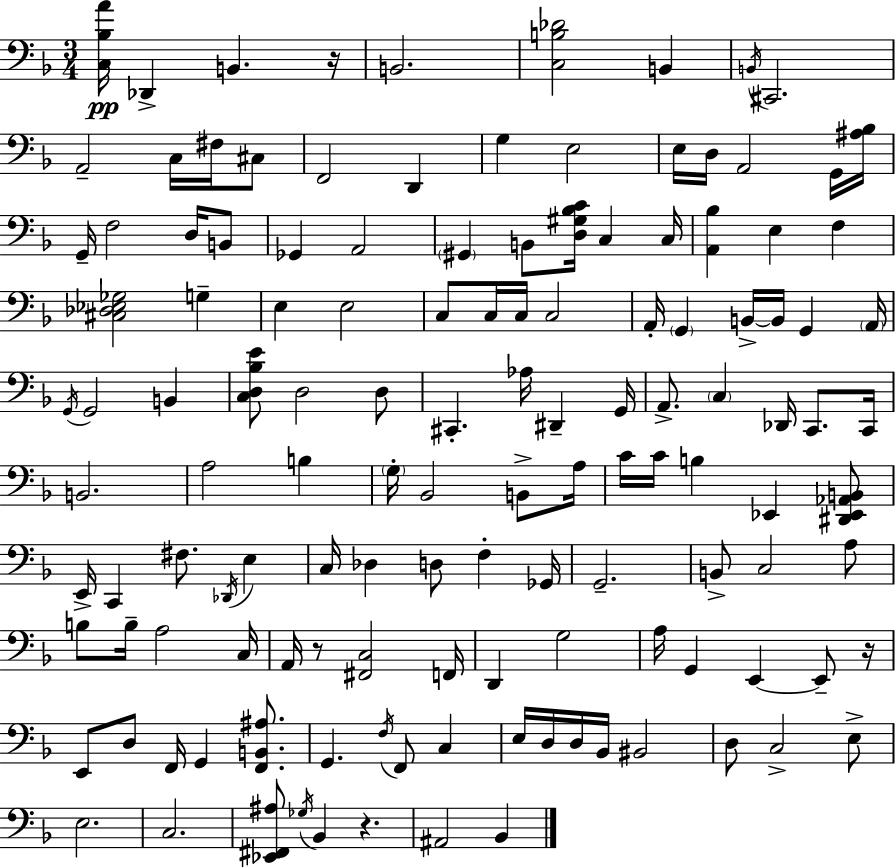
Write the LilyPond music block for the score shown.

{
  \clef bass
  \numericTimeSignature
  \time 3/4
  \key d \minor
  <c bes a'>16\pp des,4-> b,4. r16 | b,2. | <c b des'>2 b,4 | \acciaccatura { b,16 } cis,2. | \break a,2-- c16 fis16 cis8 | f,2 d,4 | g4 e2 | e16 d16 a,2 g,16 <ais bes>16 | \break g,16-- f2 d16 b,8 | ges,4 a,2 | \parenthesize gis,4 b,8 <d gis bes c'>16 c4 c16 | <a, bes>4 e4 f4 | \break <cis des ees ges>2 g4-- | e4 e2 | c8 c16 c16 c2 | a,16-. \parenthesize g,4 b,16->~ b,16 g,4 \parenthesize a,16 | \break \acciaccatura { g,16 } g,2 b,4 | <c d bes e'>8 d2 d8 | cis,4.-. aes16 dis,4-- g,16 | a,8.-> \parenthesize c4 des,16 c,8. c,16 | \break b,2. | a2 b4 | \parenthesize g16-. bes,2 b,8-> a16 | c'16 c'16 b4 ees,4 <dis, ees, aes, b,>8 | \break e,16-> c,4 fis8. \acciaccatura { des,16 } e4 | c16 des4 d8 f4-. ges,16 | g,2.-- | b,8-> c2 a8 | \break b8 b16-- a2 c16 | a,16 r8 <fis, c>2 f,16 | d,4 g2 | a16 g,4 e,4~ e,8-- r16 | \break e,8 d8 f,16 g,4 <f, b, ais>8. | g,4. \acciaccatura { f16 } f,8 c4 | e16 d16 d16 bes,16 bis,2 | d8 c2-> e8-> | \break e2. | c2. | <ees, fis, ais>8 \acciaccatura { ges16 } bes,4 r4. | ais,2 bes,4 | \break \bar "|."
}